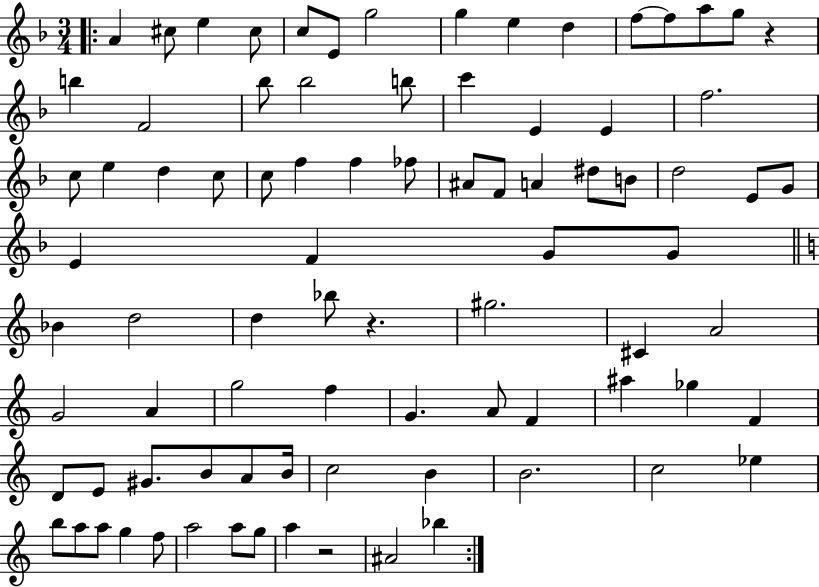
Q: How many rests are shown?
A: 3